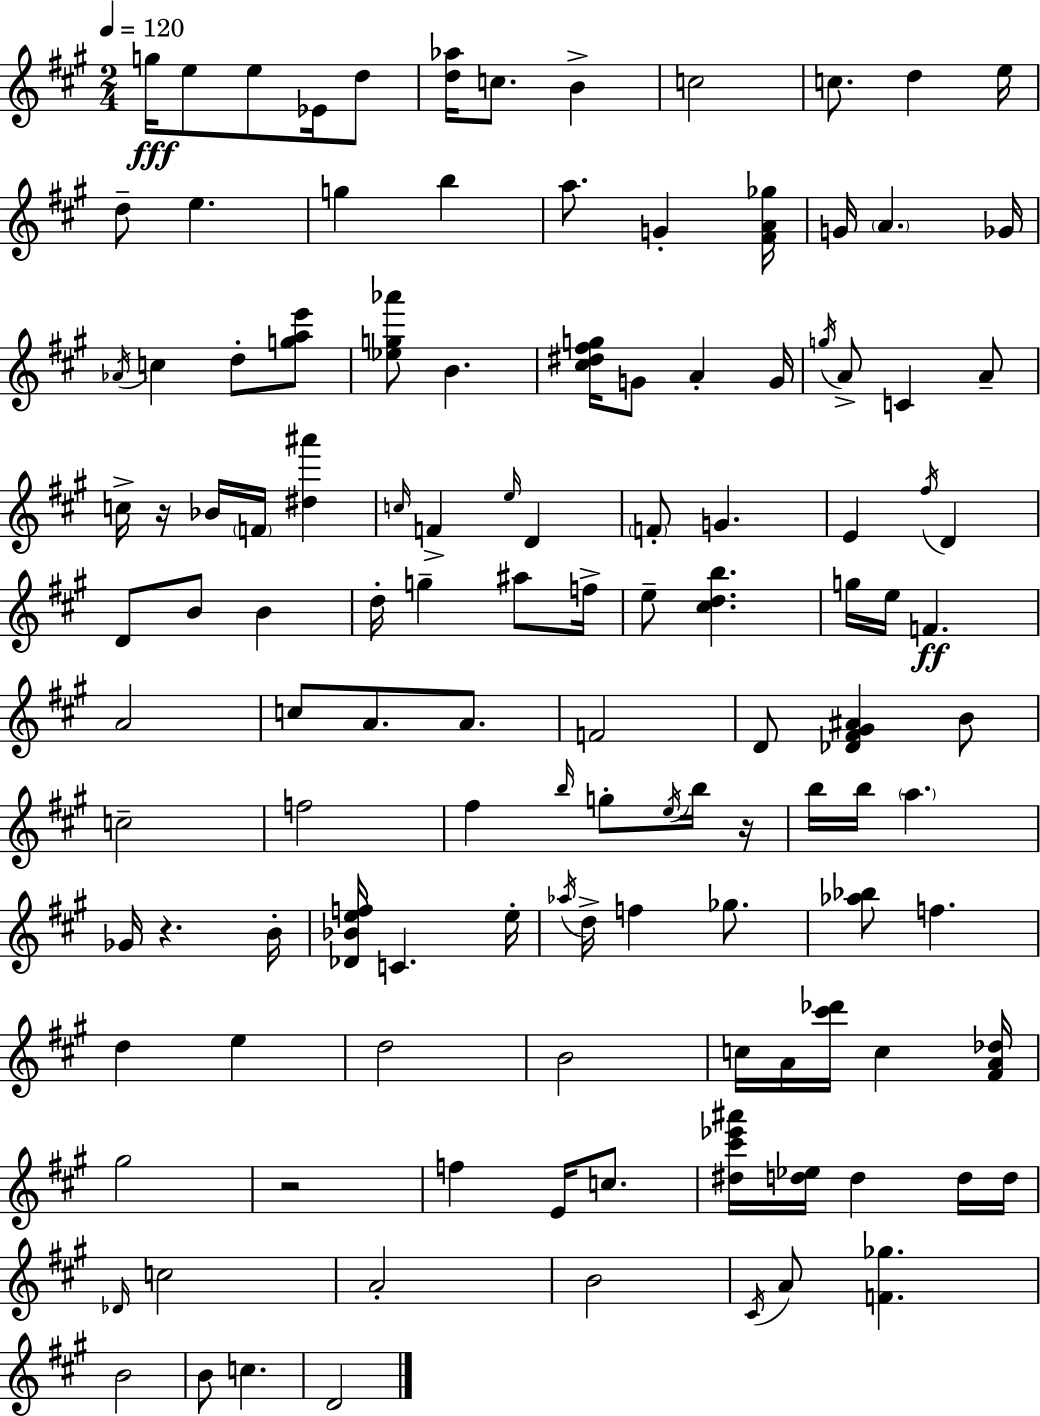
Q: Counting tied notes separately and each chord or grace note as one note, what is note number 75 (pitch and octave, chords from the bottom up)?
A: E5